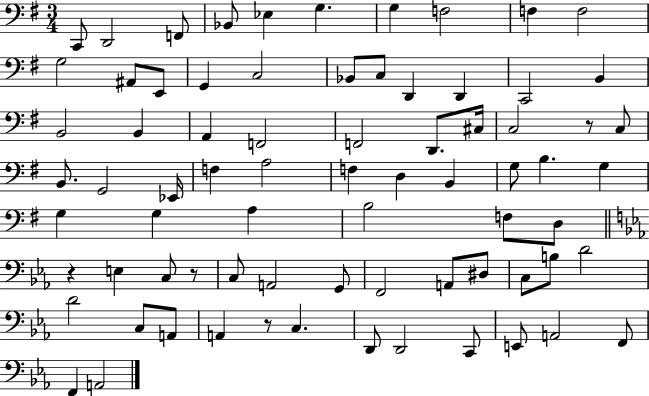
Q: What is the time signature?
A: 3/4